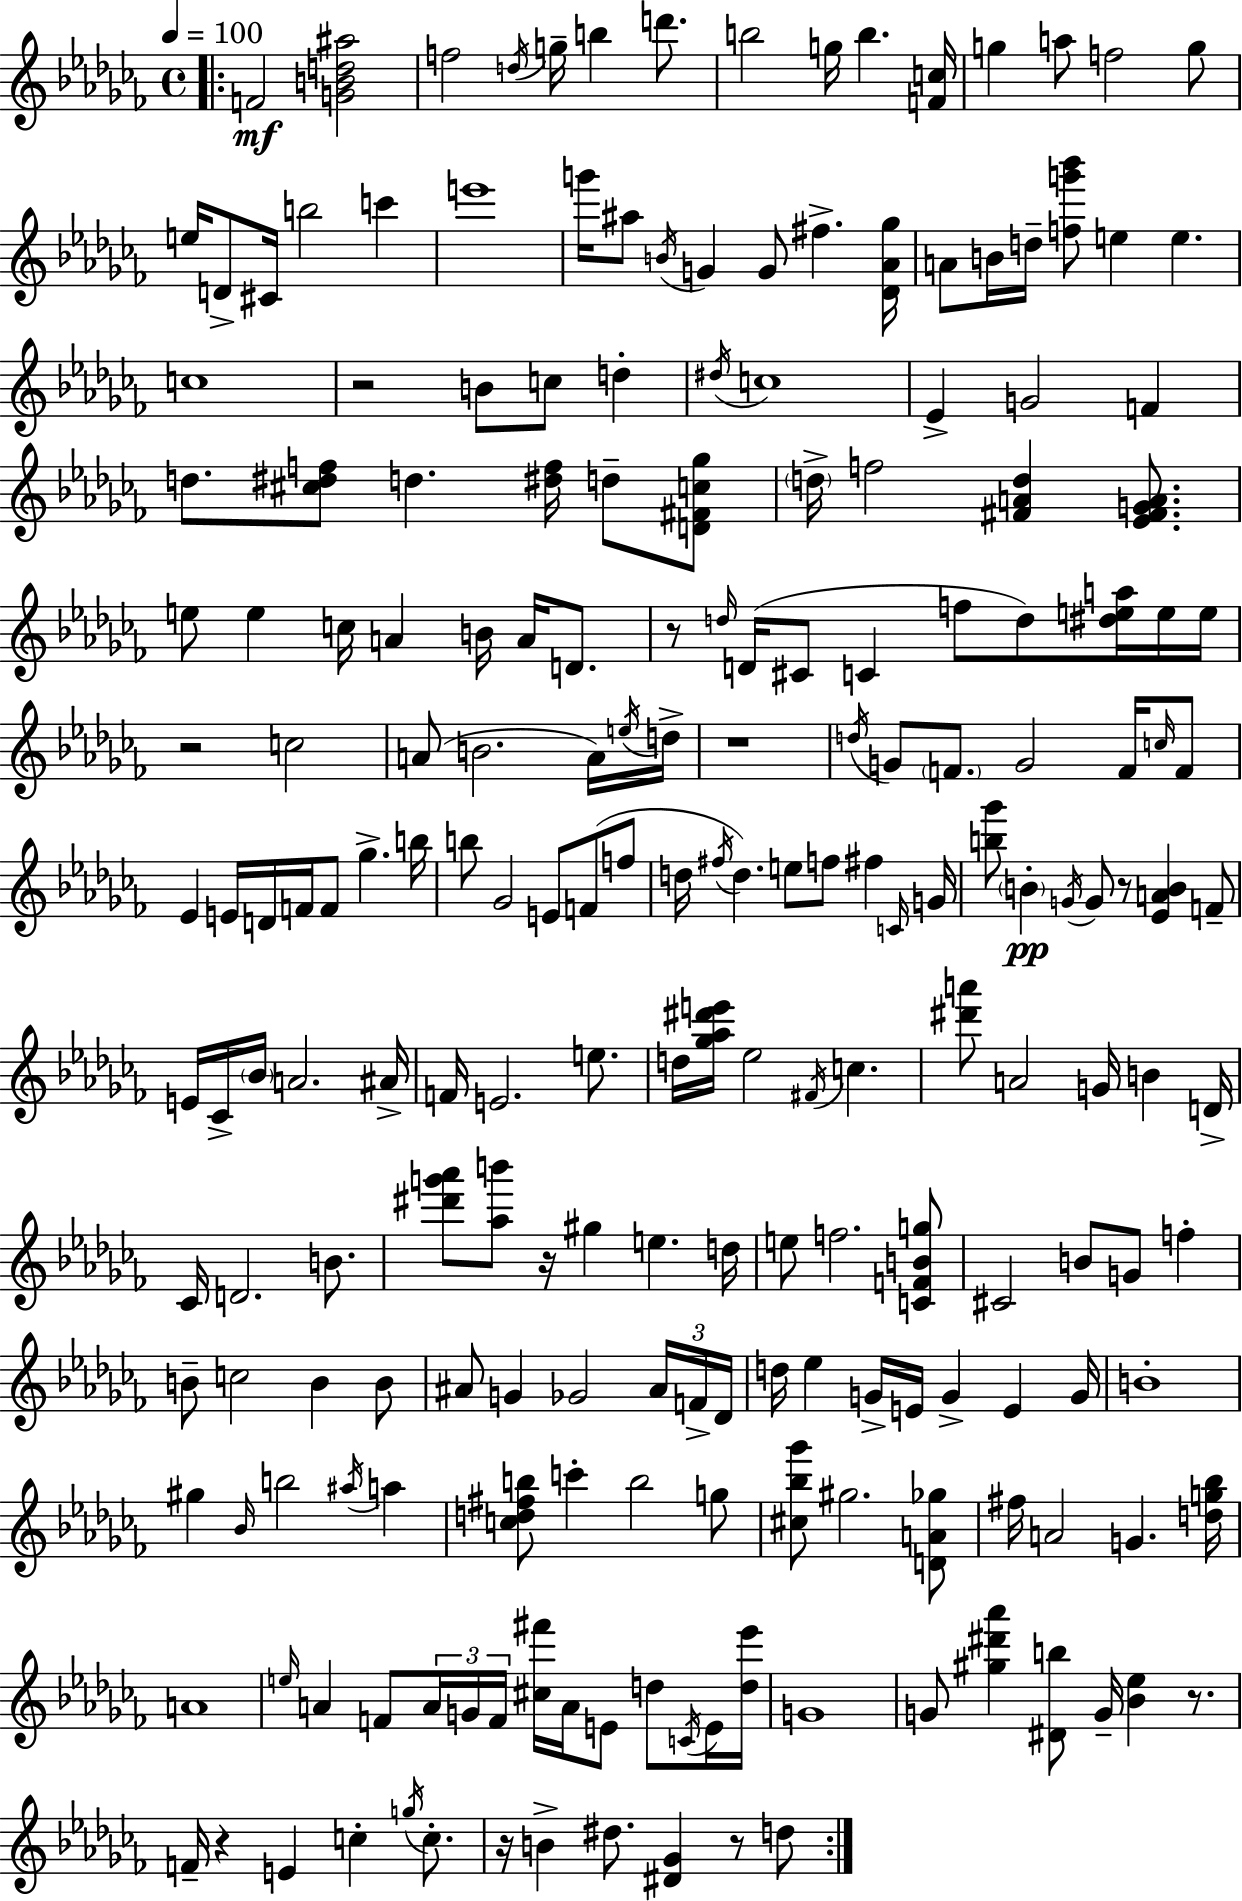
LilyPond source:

{
  \clef treble
  \time 4/4
  \defaultTimeSignature
  \key aes \minor
  \tempo 4 = 100
  \repeat volta 2 { \bar ".|:" f'2\mf <g' b' d'' ais''>2 | f''2 \acciaccatura { d''16 } g''16-- b''4 d'''8. | b''2 g''16 b''4. <f' c''>16 | g''4 a''8 f''2 g''8 | \break e''16 d'8-> cis'16 b''2 c'''4 | e'''1 | g'''16 ais''8 \acciaccatura { b'16 } g'4 g'8 fis''4.-> <des' aes' ges''>16 | a'8 b'16 d''16-- <f'' g''' bes'''>8 e''4 e''4. | \break c''1 | r2 b'8 c''8 d''4-. | \acciaccatura { dis''16 } c''1 | ees'4-> g'2 f'4 | \break d''8. <cis'' dis'' f''>8 d''4. <dis'' f''>16 d''8-- <d' fis' c'' ges''>8 | \parenthesize d''16-> f''2 <fis' a' d''>4 <ees' fis' g' a'>8. | e''8 e''4 c''16 a'4 b'16 a'16 d'8. | r8 \grace { d''16 }( d'16 cis'8 c'4 f''8 d''8) <dis'' e'' a''>16 e''16 e''16 | \break r2 c''2 | a'8( b'2. a'16) \acciaccatura { e''16 } d''16-> | r1 | \acciaccatura { d''16 } g'8 \parenthesize f'8. g'2 f'16 \grace { c''16 } f'8 | \break ees'4 e'16 d'16 f'16 f'8 ges''4.-> b''16 | b''8 ges'2 e'8 f'8( f''8 | d''16 \acciaccatura { fis''16 } d''4.) e''8 f''8 fis''4 \grace { c'16 } g'16 | <b'' ges'''>8 \parenthesize b'4-.\pp \acciaccatura { g'16 } g'8 r8 <ees' a' b'>4 f'8-- | \break e'16 ces'16-> \parenthesize bes'16 a'2. ais'16-> | f'16 e'2. e''8. | d''16 <ges'' aes'' dis''' e'''>16 ees''2 \acciaccatura { fis'16 } c''4. | <dis''' a'''>8 a'2 g'16 b'4 d'16-> | \break ces'16 d'2. b'8. | <dis''' g''' aes'''>8 <aes'' b'''>8 r16 gis''4 e''4. d''16 | e''8 f''2. <c' f' b' g''>8 | cis'2 b'8 g'8 f''4-. | \break b'8-- c''2 b'4 b'8 | ais'8 g'4 ges'2 \tuplet 3/2 { ais'16 f'16-> des'16 } | d''16 ees''4 g'16-> e'16 g'4-> e'4 g'16 | b'1-. | \break gis''4 \grace { bes'16 } b''2 \acciaccatura { ais''16 } a''4 | <c'' d'' fis'' b''>8 c'''4-. b''2 g''8 | <cis'' bes'' ges'''>8 gis''2. <d' a' ges''>8 | fis''16 a'2 g'4. <d'' g'' bes''>16 | \break a'1 | \grace { e''16 } a'4 f'8 \tuplet 3/2 { a'16 g'16 f'16 } <cis'' fis'''>16 a'16 e'8 d''8 \acciaccatura { c'16 } e'16 <d'' ees'''>16 | g'1 | g'8 <gis'' dis''' aes'''>4 <dis' b''>8 g'16-- <bes' ees''>4 r8. | \break f'16-- r4 e'4 c''4-. \acciaccatura { g''16 } c''8.-. | r16 b'4-> dis''8. <dis' ges'>4 r8 d''8 | }
}